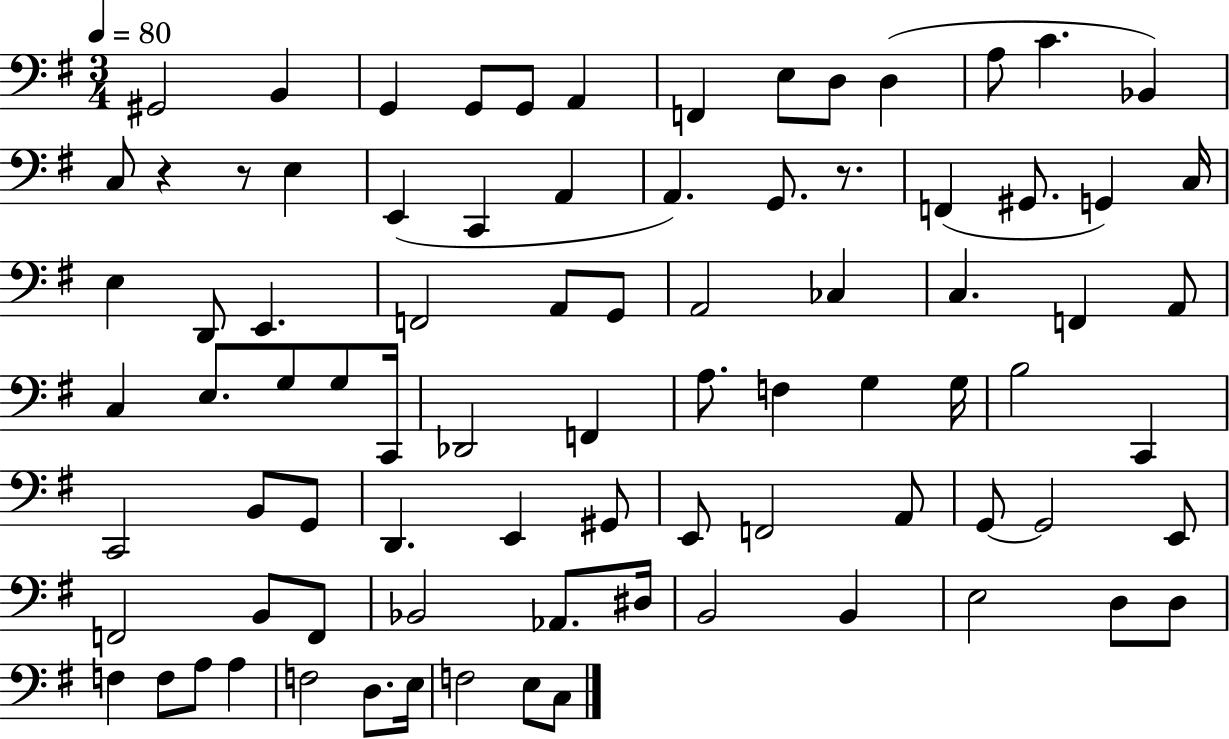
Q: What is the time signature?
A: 3/4